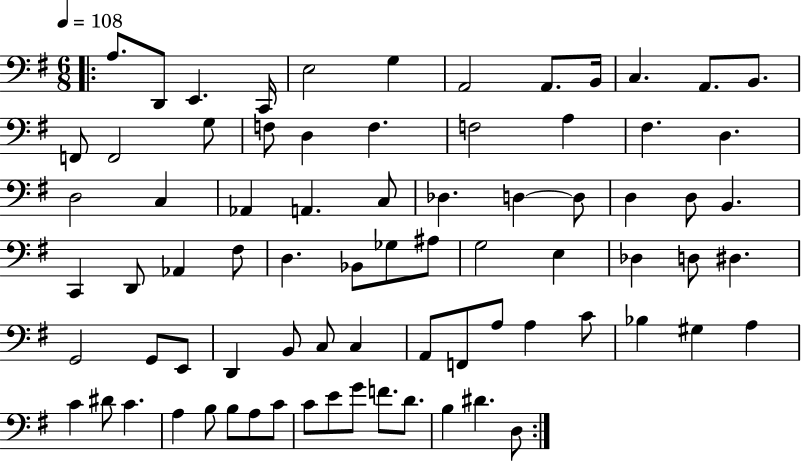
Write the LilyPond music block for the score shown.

{
  \clef bass
  \numericTimeSignature
  \time 6/8
  \key g \major
  \tempo 4 = 108
  \repeat volta 2 { \bar ".|:" a8. d,8 e,4. c,16 | e2 g4 | a,2 a,8. b,16 | c4. a,8. b,8. | \break f,8 f,2 g8 | f8 d4 f4. | f2 a4 | fis4. d4. | \break d2 c4 | aes,4 a,4. c8 | des4. d4~ d8 | d4 d8 b,4. | \break c,4 d,8 aes,4 fis8 | d4. bes,8 ges8 ais8 | g2 e4 | des4 d8 dis4. | \break g,2 g,8 e,8 | d,4 b,8 c8 c4 | a,8 f,8 a8 a4 c'8 | bes4 gis4 a4 | \break c'4 dis'8 c'4. | a4 b8 b8 a8 c'8 | c'8 e'8 g'8 f'8. d'8. | b4 dis'4. d8 | \break }
}